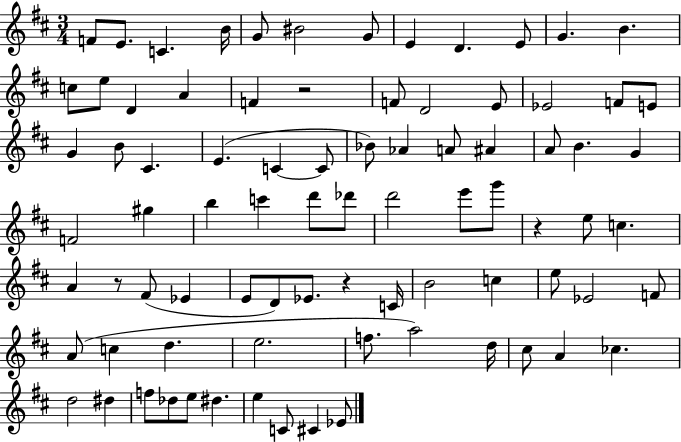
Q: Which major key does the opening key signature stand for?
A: D major